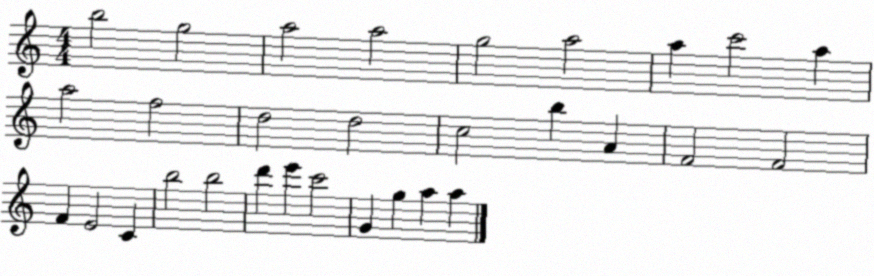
X:1
T:
M:4/4
L:1/8
K:C
b4 g4 | a4 a4 | g4 a4 | a2 c'4 a2 |
a4 f4 | d4 d4 | c4 b2 A2 | F4 F4 |
F2 E4 C2 | b4 b4 | d'2 e'2 c'4 | G2 g2 a2 a2 |]